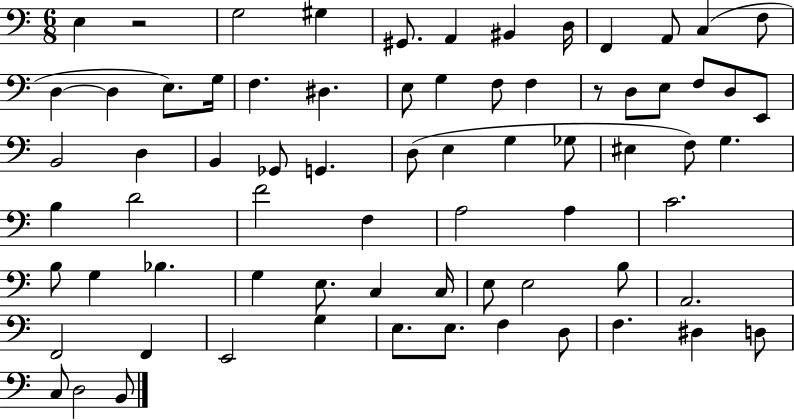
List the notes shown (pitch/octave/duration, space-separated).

E3/q R/h G3/h G#3/q G#2/e. A2/q B#2/q D3/s F2/q A2/e C3/q F3/e D3/q D3/q E3/e. G3/s F3/q. D#3/q. E3/e G3/q F3/e F3/q R/e D3/e E3/e F3/e D3/e E2/e B2/h D3/q B2/q Gb2/e G2/q. D3/e E3/q G3/q Gb3/e E#3/q F3/e G3/q. B3/q D4/h F4/h F3/q A3/h A3/q C4/h. B3/e G3/q Bb3/q. G3/q E3/e. C3/q C3/s E3/e E3/h B3/e A2/h. F2/h F2/q E2/h G3/q E3/e. E3/e. F3/q D3/e F3/q. D#3/q D3/e C3/e D3/h B2/e